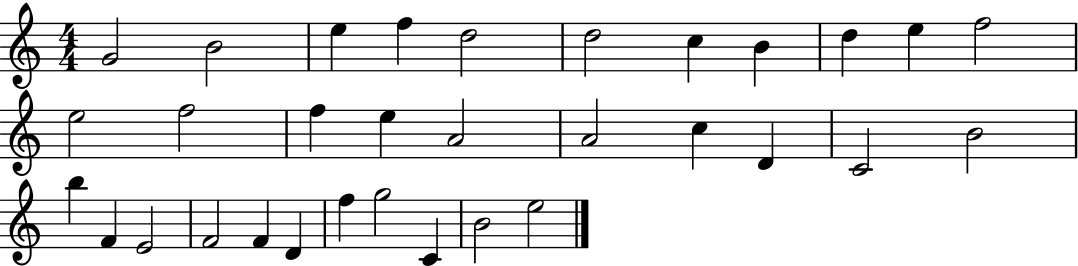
G4/h B4/h E5/q F5/q D5/h D5/h C5/q B4/q D5/q E5/q F5/h E5/h F5/h F5/q E5/q A4/h A4/h C5/q D4/q C4/h B4/h B5/q F4/q E4/h F4/h F4/q D4/q F5/q G5/h C4/q B4/h E5/h